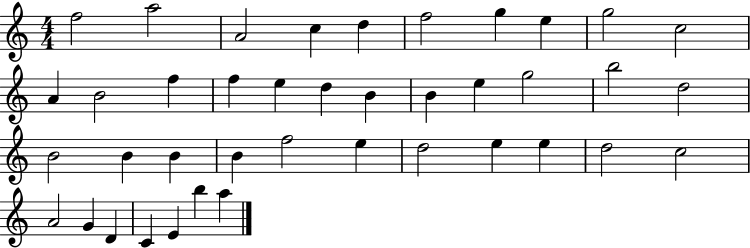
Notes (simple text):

F5/h A5/h A4/h C5/q D5/q F5/h G5/q E5/q G5/h C5/h A4/q B4/h F5/q F5/q E5/q D5/q B4/q B4/q E5/q G5/h B5/h D5/h B4/h B4/q B4/q B4/q F5/h E5/q D5/h E5/q E5/q D5/h C5/h A4/h G4/q D4/q C4/q E4/q B5/q A5/q